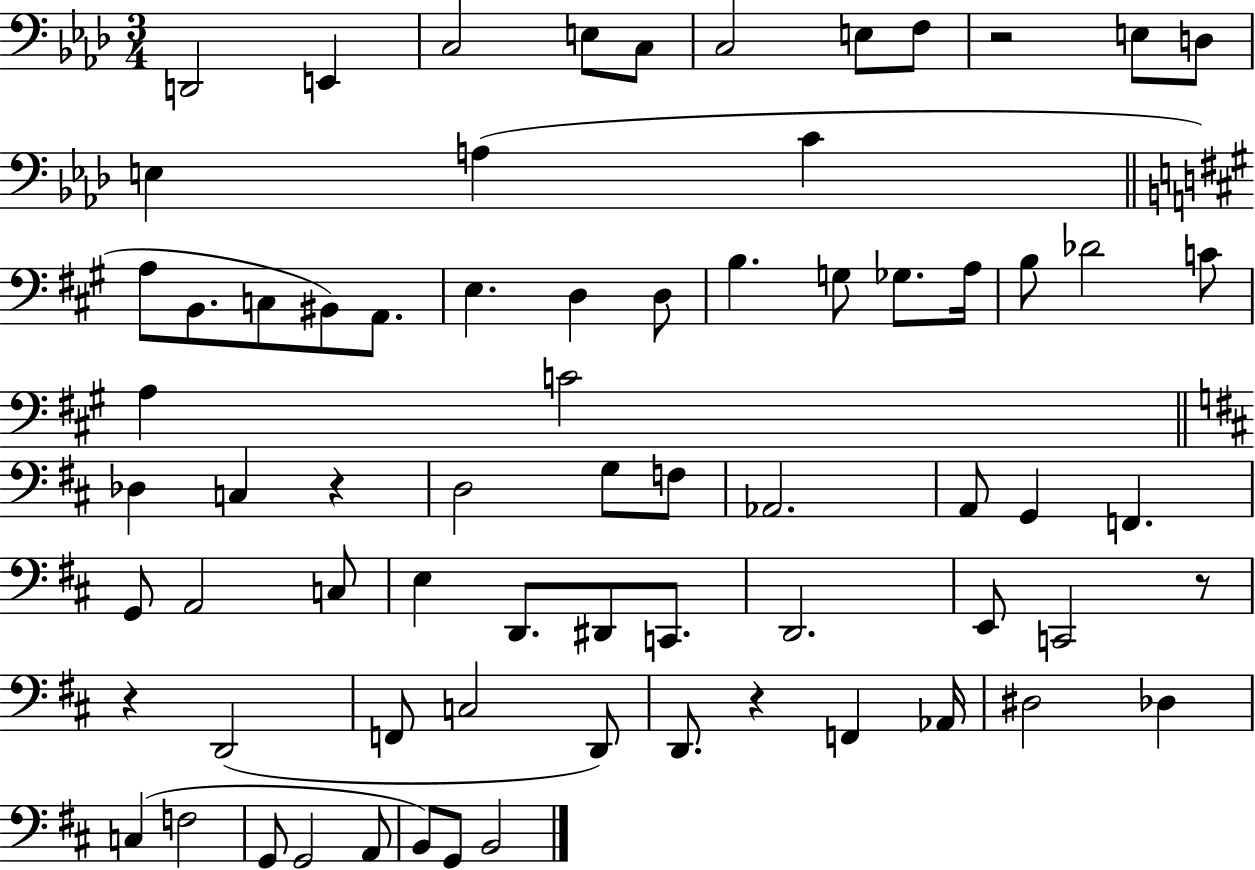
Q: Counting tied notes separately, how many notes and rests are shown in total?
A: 71